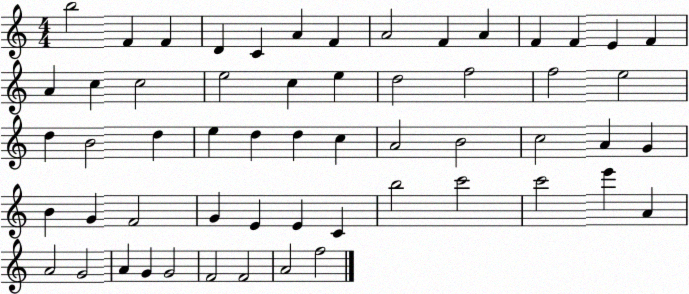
X:1
T:
M:4/4
L:1/8
K:C
b4 F2 F2 | D2 C2 A2 F2 | A4 F2 A2 | F2 F2 E2 F2 |
A2 c2 c4 | e4 c2 e2 | d4 f4 | f4 e4 |
d2 B4 d2 | e2 d2 d2 c2 | A4 B4 | c4 A2 G2 |
B2 G2 F4 | G2 E2 E2 C2 | b4 c'4 | c'4 e'2 A2 |
A4 G4 | A2 G2 G4 | F4 F4 | A4 f4 |]